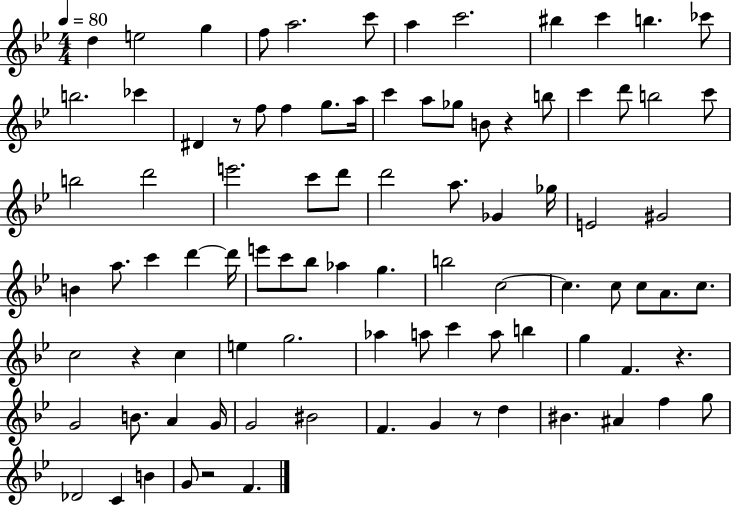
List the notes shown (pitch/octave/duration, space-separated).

D5/q E5/h G5/q F5/e A5/h. C6/e A5/q C6/h. B#5/q C6/q B5/q. Cb6/e B5/h. Cb6/q D#4/q R/e F5/e F5/q G5/e. A5/s C6/q A5/e Gb5/e B4/e R/q B5/e C6/q D6/e B5/h C6/e B5/h D6/h E6/h. C6/e D6/e D6/h A5/e. Gb4/q Gb5/s E4/h G#4/h B4/q A5/e. C6/q D6/q D6/s E6/e C6/e Bb5/e Ab5/q G5/q. B5/h C5/h C5/q. C5/e C5/e A4/e. C5/e. C5/h R/q C5/q E5/q G5/h. Ab5/q A5/e C6/q A5/e B5/q G5/q F4/q. R/q. G4/h B4/e. A4/q G4/s G4/h B#4/h F4/q. G4/q R/e D5/q B#4/q. A#4/q F5/q G5/e Db4/h C4/q B4/q G4/e R/h F4/q.